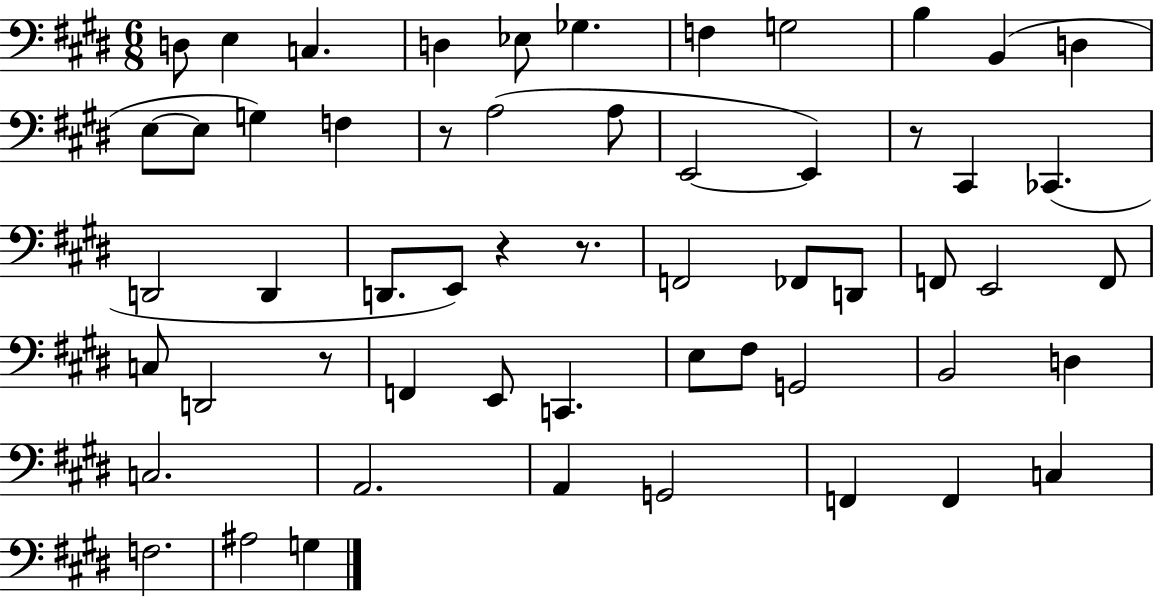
D3/e E3/q C3/q. D3/q Eb3/e Gb3/q. F3/q G3/h B3/q B2/q D3/q E3/e E3/e G3/q F3/q R/e A3/h A3/e E2/h E2/q R/e C#2/q Cb2/q. D2/h D2/q D2/e. E2/e R/q R/e. F2/h Fb2/e D2/e F2/e E2/h F2/e C3/e D2/h R/e F2/q E2/e C2/q. E3/e F#3/e G2/h B2/h D3/q C3/h. A2/h. A2/q G2/h F2/q F2/q C3/q F3/h. A#3/h G3/q